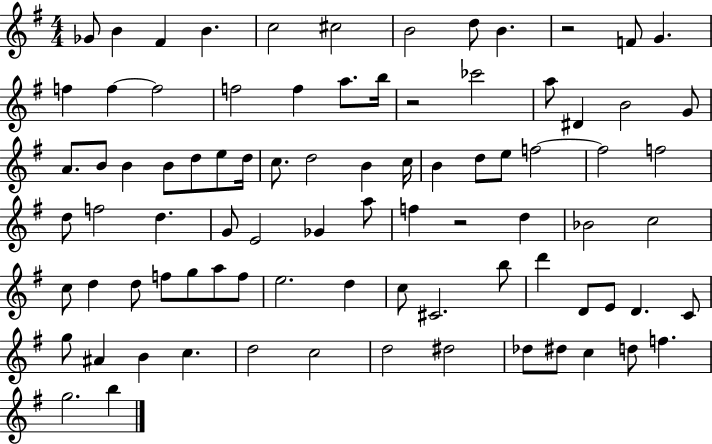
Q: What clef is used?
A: treble